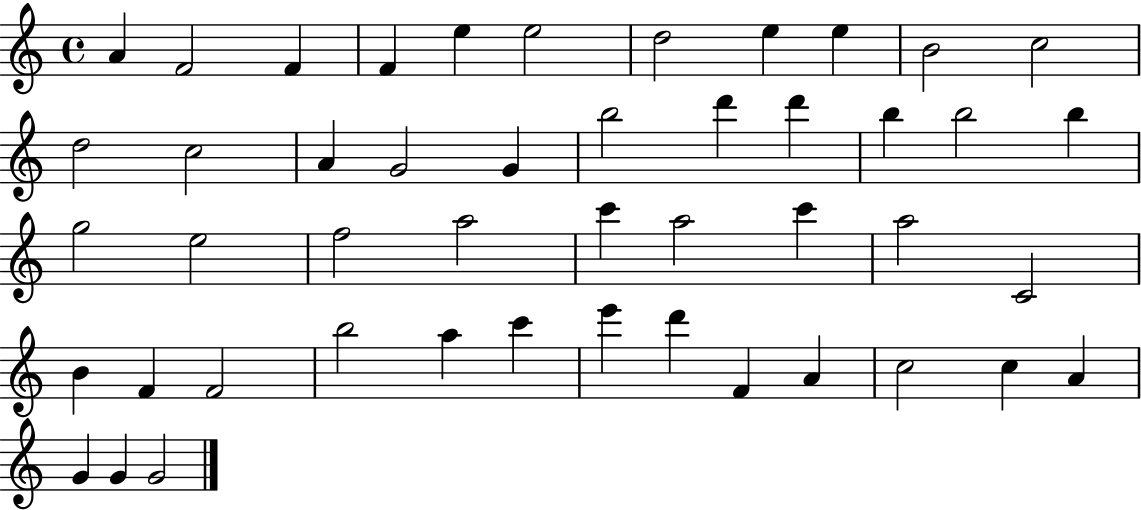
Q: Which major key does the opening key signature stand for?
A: C major